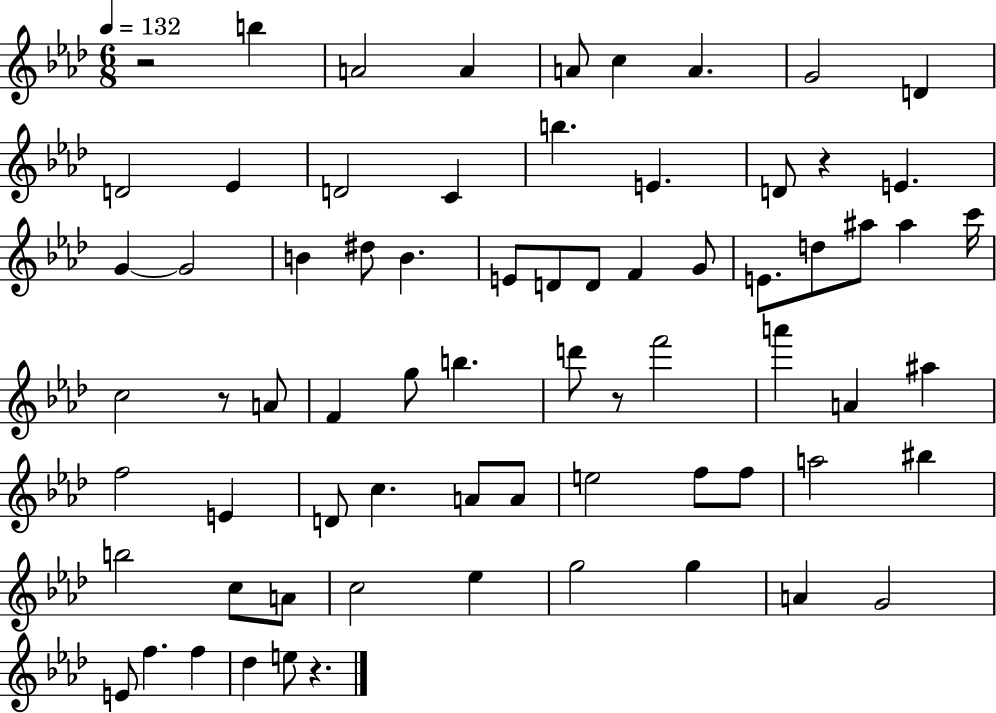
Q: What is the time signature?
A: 6/8